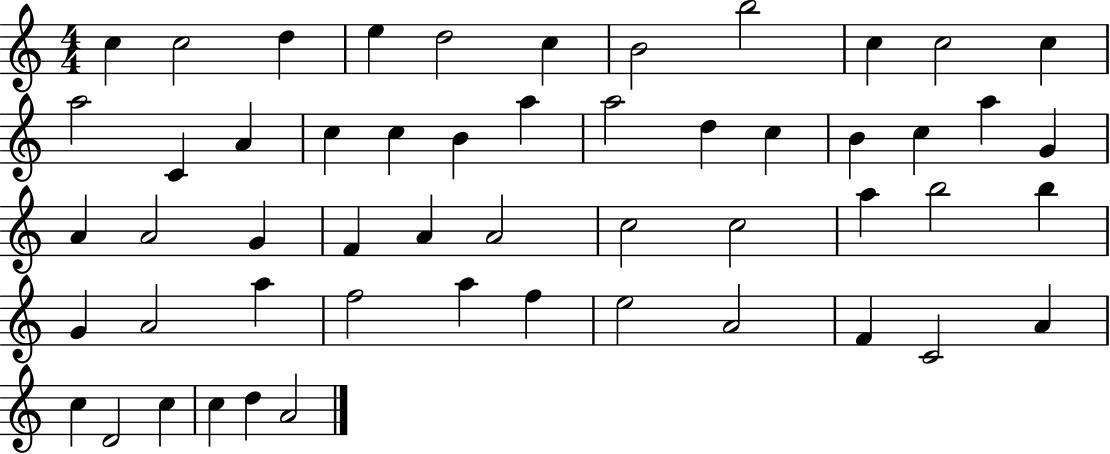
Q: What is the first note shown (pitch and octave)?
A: C5